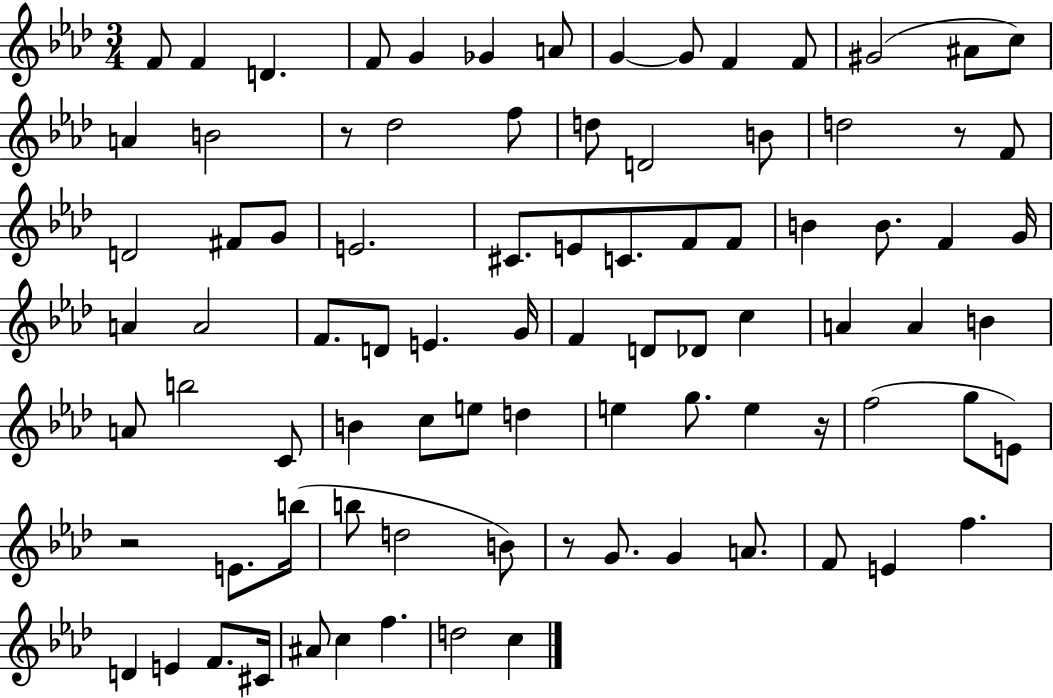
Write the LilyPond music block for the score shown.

{
  \clef treble
  \numericTimeSignature
  \time 3/4
  \key aes \major
  f'8 f'4 d'4. | f'8 g'4 ges'4 a'8 | g'4~ g'8 f'4 f'8 | gis'2( ais'8 c''8) | \break a'4 b'2 | r8 des''2 f''8 | d''8 d'2 b'8 | d''2 r8 f'8 | \break d'2 fis'8 g'8 | e'2. | cis'8. e'8 c'8. f'8 f'8 | b'4 b'8. f'4 g'16 | \break a'4 a'2 | f'8. d'8 e'4. g'16 | f'4 d'8 des'8 c''4 | a'4 a'4 b'4 | \break a'8 b''2 c'8 | b'4 c''8 e''8 d''4 | e''4 g''8. e''4 r16 | f''2( g''8 e'8) | \break r2 e'8. b''16( | b''8 d''2 b'8) | r8 g'8. g'4 a'8. | f'8 e'4 f''4. | \break d'4 e'4 f'8. cis'16 | ais'8 c''4 f''4. | d''2 c''4 | \bar "|."
}